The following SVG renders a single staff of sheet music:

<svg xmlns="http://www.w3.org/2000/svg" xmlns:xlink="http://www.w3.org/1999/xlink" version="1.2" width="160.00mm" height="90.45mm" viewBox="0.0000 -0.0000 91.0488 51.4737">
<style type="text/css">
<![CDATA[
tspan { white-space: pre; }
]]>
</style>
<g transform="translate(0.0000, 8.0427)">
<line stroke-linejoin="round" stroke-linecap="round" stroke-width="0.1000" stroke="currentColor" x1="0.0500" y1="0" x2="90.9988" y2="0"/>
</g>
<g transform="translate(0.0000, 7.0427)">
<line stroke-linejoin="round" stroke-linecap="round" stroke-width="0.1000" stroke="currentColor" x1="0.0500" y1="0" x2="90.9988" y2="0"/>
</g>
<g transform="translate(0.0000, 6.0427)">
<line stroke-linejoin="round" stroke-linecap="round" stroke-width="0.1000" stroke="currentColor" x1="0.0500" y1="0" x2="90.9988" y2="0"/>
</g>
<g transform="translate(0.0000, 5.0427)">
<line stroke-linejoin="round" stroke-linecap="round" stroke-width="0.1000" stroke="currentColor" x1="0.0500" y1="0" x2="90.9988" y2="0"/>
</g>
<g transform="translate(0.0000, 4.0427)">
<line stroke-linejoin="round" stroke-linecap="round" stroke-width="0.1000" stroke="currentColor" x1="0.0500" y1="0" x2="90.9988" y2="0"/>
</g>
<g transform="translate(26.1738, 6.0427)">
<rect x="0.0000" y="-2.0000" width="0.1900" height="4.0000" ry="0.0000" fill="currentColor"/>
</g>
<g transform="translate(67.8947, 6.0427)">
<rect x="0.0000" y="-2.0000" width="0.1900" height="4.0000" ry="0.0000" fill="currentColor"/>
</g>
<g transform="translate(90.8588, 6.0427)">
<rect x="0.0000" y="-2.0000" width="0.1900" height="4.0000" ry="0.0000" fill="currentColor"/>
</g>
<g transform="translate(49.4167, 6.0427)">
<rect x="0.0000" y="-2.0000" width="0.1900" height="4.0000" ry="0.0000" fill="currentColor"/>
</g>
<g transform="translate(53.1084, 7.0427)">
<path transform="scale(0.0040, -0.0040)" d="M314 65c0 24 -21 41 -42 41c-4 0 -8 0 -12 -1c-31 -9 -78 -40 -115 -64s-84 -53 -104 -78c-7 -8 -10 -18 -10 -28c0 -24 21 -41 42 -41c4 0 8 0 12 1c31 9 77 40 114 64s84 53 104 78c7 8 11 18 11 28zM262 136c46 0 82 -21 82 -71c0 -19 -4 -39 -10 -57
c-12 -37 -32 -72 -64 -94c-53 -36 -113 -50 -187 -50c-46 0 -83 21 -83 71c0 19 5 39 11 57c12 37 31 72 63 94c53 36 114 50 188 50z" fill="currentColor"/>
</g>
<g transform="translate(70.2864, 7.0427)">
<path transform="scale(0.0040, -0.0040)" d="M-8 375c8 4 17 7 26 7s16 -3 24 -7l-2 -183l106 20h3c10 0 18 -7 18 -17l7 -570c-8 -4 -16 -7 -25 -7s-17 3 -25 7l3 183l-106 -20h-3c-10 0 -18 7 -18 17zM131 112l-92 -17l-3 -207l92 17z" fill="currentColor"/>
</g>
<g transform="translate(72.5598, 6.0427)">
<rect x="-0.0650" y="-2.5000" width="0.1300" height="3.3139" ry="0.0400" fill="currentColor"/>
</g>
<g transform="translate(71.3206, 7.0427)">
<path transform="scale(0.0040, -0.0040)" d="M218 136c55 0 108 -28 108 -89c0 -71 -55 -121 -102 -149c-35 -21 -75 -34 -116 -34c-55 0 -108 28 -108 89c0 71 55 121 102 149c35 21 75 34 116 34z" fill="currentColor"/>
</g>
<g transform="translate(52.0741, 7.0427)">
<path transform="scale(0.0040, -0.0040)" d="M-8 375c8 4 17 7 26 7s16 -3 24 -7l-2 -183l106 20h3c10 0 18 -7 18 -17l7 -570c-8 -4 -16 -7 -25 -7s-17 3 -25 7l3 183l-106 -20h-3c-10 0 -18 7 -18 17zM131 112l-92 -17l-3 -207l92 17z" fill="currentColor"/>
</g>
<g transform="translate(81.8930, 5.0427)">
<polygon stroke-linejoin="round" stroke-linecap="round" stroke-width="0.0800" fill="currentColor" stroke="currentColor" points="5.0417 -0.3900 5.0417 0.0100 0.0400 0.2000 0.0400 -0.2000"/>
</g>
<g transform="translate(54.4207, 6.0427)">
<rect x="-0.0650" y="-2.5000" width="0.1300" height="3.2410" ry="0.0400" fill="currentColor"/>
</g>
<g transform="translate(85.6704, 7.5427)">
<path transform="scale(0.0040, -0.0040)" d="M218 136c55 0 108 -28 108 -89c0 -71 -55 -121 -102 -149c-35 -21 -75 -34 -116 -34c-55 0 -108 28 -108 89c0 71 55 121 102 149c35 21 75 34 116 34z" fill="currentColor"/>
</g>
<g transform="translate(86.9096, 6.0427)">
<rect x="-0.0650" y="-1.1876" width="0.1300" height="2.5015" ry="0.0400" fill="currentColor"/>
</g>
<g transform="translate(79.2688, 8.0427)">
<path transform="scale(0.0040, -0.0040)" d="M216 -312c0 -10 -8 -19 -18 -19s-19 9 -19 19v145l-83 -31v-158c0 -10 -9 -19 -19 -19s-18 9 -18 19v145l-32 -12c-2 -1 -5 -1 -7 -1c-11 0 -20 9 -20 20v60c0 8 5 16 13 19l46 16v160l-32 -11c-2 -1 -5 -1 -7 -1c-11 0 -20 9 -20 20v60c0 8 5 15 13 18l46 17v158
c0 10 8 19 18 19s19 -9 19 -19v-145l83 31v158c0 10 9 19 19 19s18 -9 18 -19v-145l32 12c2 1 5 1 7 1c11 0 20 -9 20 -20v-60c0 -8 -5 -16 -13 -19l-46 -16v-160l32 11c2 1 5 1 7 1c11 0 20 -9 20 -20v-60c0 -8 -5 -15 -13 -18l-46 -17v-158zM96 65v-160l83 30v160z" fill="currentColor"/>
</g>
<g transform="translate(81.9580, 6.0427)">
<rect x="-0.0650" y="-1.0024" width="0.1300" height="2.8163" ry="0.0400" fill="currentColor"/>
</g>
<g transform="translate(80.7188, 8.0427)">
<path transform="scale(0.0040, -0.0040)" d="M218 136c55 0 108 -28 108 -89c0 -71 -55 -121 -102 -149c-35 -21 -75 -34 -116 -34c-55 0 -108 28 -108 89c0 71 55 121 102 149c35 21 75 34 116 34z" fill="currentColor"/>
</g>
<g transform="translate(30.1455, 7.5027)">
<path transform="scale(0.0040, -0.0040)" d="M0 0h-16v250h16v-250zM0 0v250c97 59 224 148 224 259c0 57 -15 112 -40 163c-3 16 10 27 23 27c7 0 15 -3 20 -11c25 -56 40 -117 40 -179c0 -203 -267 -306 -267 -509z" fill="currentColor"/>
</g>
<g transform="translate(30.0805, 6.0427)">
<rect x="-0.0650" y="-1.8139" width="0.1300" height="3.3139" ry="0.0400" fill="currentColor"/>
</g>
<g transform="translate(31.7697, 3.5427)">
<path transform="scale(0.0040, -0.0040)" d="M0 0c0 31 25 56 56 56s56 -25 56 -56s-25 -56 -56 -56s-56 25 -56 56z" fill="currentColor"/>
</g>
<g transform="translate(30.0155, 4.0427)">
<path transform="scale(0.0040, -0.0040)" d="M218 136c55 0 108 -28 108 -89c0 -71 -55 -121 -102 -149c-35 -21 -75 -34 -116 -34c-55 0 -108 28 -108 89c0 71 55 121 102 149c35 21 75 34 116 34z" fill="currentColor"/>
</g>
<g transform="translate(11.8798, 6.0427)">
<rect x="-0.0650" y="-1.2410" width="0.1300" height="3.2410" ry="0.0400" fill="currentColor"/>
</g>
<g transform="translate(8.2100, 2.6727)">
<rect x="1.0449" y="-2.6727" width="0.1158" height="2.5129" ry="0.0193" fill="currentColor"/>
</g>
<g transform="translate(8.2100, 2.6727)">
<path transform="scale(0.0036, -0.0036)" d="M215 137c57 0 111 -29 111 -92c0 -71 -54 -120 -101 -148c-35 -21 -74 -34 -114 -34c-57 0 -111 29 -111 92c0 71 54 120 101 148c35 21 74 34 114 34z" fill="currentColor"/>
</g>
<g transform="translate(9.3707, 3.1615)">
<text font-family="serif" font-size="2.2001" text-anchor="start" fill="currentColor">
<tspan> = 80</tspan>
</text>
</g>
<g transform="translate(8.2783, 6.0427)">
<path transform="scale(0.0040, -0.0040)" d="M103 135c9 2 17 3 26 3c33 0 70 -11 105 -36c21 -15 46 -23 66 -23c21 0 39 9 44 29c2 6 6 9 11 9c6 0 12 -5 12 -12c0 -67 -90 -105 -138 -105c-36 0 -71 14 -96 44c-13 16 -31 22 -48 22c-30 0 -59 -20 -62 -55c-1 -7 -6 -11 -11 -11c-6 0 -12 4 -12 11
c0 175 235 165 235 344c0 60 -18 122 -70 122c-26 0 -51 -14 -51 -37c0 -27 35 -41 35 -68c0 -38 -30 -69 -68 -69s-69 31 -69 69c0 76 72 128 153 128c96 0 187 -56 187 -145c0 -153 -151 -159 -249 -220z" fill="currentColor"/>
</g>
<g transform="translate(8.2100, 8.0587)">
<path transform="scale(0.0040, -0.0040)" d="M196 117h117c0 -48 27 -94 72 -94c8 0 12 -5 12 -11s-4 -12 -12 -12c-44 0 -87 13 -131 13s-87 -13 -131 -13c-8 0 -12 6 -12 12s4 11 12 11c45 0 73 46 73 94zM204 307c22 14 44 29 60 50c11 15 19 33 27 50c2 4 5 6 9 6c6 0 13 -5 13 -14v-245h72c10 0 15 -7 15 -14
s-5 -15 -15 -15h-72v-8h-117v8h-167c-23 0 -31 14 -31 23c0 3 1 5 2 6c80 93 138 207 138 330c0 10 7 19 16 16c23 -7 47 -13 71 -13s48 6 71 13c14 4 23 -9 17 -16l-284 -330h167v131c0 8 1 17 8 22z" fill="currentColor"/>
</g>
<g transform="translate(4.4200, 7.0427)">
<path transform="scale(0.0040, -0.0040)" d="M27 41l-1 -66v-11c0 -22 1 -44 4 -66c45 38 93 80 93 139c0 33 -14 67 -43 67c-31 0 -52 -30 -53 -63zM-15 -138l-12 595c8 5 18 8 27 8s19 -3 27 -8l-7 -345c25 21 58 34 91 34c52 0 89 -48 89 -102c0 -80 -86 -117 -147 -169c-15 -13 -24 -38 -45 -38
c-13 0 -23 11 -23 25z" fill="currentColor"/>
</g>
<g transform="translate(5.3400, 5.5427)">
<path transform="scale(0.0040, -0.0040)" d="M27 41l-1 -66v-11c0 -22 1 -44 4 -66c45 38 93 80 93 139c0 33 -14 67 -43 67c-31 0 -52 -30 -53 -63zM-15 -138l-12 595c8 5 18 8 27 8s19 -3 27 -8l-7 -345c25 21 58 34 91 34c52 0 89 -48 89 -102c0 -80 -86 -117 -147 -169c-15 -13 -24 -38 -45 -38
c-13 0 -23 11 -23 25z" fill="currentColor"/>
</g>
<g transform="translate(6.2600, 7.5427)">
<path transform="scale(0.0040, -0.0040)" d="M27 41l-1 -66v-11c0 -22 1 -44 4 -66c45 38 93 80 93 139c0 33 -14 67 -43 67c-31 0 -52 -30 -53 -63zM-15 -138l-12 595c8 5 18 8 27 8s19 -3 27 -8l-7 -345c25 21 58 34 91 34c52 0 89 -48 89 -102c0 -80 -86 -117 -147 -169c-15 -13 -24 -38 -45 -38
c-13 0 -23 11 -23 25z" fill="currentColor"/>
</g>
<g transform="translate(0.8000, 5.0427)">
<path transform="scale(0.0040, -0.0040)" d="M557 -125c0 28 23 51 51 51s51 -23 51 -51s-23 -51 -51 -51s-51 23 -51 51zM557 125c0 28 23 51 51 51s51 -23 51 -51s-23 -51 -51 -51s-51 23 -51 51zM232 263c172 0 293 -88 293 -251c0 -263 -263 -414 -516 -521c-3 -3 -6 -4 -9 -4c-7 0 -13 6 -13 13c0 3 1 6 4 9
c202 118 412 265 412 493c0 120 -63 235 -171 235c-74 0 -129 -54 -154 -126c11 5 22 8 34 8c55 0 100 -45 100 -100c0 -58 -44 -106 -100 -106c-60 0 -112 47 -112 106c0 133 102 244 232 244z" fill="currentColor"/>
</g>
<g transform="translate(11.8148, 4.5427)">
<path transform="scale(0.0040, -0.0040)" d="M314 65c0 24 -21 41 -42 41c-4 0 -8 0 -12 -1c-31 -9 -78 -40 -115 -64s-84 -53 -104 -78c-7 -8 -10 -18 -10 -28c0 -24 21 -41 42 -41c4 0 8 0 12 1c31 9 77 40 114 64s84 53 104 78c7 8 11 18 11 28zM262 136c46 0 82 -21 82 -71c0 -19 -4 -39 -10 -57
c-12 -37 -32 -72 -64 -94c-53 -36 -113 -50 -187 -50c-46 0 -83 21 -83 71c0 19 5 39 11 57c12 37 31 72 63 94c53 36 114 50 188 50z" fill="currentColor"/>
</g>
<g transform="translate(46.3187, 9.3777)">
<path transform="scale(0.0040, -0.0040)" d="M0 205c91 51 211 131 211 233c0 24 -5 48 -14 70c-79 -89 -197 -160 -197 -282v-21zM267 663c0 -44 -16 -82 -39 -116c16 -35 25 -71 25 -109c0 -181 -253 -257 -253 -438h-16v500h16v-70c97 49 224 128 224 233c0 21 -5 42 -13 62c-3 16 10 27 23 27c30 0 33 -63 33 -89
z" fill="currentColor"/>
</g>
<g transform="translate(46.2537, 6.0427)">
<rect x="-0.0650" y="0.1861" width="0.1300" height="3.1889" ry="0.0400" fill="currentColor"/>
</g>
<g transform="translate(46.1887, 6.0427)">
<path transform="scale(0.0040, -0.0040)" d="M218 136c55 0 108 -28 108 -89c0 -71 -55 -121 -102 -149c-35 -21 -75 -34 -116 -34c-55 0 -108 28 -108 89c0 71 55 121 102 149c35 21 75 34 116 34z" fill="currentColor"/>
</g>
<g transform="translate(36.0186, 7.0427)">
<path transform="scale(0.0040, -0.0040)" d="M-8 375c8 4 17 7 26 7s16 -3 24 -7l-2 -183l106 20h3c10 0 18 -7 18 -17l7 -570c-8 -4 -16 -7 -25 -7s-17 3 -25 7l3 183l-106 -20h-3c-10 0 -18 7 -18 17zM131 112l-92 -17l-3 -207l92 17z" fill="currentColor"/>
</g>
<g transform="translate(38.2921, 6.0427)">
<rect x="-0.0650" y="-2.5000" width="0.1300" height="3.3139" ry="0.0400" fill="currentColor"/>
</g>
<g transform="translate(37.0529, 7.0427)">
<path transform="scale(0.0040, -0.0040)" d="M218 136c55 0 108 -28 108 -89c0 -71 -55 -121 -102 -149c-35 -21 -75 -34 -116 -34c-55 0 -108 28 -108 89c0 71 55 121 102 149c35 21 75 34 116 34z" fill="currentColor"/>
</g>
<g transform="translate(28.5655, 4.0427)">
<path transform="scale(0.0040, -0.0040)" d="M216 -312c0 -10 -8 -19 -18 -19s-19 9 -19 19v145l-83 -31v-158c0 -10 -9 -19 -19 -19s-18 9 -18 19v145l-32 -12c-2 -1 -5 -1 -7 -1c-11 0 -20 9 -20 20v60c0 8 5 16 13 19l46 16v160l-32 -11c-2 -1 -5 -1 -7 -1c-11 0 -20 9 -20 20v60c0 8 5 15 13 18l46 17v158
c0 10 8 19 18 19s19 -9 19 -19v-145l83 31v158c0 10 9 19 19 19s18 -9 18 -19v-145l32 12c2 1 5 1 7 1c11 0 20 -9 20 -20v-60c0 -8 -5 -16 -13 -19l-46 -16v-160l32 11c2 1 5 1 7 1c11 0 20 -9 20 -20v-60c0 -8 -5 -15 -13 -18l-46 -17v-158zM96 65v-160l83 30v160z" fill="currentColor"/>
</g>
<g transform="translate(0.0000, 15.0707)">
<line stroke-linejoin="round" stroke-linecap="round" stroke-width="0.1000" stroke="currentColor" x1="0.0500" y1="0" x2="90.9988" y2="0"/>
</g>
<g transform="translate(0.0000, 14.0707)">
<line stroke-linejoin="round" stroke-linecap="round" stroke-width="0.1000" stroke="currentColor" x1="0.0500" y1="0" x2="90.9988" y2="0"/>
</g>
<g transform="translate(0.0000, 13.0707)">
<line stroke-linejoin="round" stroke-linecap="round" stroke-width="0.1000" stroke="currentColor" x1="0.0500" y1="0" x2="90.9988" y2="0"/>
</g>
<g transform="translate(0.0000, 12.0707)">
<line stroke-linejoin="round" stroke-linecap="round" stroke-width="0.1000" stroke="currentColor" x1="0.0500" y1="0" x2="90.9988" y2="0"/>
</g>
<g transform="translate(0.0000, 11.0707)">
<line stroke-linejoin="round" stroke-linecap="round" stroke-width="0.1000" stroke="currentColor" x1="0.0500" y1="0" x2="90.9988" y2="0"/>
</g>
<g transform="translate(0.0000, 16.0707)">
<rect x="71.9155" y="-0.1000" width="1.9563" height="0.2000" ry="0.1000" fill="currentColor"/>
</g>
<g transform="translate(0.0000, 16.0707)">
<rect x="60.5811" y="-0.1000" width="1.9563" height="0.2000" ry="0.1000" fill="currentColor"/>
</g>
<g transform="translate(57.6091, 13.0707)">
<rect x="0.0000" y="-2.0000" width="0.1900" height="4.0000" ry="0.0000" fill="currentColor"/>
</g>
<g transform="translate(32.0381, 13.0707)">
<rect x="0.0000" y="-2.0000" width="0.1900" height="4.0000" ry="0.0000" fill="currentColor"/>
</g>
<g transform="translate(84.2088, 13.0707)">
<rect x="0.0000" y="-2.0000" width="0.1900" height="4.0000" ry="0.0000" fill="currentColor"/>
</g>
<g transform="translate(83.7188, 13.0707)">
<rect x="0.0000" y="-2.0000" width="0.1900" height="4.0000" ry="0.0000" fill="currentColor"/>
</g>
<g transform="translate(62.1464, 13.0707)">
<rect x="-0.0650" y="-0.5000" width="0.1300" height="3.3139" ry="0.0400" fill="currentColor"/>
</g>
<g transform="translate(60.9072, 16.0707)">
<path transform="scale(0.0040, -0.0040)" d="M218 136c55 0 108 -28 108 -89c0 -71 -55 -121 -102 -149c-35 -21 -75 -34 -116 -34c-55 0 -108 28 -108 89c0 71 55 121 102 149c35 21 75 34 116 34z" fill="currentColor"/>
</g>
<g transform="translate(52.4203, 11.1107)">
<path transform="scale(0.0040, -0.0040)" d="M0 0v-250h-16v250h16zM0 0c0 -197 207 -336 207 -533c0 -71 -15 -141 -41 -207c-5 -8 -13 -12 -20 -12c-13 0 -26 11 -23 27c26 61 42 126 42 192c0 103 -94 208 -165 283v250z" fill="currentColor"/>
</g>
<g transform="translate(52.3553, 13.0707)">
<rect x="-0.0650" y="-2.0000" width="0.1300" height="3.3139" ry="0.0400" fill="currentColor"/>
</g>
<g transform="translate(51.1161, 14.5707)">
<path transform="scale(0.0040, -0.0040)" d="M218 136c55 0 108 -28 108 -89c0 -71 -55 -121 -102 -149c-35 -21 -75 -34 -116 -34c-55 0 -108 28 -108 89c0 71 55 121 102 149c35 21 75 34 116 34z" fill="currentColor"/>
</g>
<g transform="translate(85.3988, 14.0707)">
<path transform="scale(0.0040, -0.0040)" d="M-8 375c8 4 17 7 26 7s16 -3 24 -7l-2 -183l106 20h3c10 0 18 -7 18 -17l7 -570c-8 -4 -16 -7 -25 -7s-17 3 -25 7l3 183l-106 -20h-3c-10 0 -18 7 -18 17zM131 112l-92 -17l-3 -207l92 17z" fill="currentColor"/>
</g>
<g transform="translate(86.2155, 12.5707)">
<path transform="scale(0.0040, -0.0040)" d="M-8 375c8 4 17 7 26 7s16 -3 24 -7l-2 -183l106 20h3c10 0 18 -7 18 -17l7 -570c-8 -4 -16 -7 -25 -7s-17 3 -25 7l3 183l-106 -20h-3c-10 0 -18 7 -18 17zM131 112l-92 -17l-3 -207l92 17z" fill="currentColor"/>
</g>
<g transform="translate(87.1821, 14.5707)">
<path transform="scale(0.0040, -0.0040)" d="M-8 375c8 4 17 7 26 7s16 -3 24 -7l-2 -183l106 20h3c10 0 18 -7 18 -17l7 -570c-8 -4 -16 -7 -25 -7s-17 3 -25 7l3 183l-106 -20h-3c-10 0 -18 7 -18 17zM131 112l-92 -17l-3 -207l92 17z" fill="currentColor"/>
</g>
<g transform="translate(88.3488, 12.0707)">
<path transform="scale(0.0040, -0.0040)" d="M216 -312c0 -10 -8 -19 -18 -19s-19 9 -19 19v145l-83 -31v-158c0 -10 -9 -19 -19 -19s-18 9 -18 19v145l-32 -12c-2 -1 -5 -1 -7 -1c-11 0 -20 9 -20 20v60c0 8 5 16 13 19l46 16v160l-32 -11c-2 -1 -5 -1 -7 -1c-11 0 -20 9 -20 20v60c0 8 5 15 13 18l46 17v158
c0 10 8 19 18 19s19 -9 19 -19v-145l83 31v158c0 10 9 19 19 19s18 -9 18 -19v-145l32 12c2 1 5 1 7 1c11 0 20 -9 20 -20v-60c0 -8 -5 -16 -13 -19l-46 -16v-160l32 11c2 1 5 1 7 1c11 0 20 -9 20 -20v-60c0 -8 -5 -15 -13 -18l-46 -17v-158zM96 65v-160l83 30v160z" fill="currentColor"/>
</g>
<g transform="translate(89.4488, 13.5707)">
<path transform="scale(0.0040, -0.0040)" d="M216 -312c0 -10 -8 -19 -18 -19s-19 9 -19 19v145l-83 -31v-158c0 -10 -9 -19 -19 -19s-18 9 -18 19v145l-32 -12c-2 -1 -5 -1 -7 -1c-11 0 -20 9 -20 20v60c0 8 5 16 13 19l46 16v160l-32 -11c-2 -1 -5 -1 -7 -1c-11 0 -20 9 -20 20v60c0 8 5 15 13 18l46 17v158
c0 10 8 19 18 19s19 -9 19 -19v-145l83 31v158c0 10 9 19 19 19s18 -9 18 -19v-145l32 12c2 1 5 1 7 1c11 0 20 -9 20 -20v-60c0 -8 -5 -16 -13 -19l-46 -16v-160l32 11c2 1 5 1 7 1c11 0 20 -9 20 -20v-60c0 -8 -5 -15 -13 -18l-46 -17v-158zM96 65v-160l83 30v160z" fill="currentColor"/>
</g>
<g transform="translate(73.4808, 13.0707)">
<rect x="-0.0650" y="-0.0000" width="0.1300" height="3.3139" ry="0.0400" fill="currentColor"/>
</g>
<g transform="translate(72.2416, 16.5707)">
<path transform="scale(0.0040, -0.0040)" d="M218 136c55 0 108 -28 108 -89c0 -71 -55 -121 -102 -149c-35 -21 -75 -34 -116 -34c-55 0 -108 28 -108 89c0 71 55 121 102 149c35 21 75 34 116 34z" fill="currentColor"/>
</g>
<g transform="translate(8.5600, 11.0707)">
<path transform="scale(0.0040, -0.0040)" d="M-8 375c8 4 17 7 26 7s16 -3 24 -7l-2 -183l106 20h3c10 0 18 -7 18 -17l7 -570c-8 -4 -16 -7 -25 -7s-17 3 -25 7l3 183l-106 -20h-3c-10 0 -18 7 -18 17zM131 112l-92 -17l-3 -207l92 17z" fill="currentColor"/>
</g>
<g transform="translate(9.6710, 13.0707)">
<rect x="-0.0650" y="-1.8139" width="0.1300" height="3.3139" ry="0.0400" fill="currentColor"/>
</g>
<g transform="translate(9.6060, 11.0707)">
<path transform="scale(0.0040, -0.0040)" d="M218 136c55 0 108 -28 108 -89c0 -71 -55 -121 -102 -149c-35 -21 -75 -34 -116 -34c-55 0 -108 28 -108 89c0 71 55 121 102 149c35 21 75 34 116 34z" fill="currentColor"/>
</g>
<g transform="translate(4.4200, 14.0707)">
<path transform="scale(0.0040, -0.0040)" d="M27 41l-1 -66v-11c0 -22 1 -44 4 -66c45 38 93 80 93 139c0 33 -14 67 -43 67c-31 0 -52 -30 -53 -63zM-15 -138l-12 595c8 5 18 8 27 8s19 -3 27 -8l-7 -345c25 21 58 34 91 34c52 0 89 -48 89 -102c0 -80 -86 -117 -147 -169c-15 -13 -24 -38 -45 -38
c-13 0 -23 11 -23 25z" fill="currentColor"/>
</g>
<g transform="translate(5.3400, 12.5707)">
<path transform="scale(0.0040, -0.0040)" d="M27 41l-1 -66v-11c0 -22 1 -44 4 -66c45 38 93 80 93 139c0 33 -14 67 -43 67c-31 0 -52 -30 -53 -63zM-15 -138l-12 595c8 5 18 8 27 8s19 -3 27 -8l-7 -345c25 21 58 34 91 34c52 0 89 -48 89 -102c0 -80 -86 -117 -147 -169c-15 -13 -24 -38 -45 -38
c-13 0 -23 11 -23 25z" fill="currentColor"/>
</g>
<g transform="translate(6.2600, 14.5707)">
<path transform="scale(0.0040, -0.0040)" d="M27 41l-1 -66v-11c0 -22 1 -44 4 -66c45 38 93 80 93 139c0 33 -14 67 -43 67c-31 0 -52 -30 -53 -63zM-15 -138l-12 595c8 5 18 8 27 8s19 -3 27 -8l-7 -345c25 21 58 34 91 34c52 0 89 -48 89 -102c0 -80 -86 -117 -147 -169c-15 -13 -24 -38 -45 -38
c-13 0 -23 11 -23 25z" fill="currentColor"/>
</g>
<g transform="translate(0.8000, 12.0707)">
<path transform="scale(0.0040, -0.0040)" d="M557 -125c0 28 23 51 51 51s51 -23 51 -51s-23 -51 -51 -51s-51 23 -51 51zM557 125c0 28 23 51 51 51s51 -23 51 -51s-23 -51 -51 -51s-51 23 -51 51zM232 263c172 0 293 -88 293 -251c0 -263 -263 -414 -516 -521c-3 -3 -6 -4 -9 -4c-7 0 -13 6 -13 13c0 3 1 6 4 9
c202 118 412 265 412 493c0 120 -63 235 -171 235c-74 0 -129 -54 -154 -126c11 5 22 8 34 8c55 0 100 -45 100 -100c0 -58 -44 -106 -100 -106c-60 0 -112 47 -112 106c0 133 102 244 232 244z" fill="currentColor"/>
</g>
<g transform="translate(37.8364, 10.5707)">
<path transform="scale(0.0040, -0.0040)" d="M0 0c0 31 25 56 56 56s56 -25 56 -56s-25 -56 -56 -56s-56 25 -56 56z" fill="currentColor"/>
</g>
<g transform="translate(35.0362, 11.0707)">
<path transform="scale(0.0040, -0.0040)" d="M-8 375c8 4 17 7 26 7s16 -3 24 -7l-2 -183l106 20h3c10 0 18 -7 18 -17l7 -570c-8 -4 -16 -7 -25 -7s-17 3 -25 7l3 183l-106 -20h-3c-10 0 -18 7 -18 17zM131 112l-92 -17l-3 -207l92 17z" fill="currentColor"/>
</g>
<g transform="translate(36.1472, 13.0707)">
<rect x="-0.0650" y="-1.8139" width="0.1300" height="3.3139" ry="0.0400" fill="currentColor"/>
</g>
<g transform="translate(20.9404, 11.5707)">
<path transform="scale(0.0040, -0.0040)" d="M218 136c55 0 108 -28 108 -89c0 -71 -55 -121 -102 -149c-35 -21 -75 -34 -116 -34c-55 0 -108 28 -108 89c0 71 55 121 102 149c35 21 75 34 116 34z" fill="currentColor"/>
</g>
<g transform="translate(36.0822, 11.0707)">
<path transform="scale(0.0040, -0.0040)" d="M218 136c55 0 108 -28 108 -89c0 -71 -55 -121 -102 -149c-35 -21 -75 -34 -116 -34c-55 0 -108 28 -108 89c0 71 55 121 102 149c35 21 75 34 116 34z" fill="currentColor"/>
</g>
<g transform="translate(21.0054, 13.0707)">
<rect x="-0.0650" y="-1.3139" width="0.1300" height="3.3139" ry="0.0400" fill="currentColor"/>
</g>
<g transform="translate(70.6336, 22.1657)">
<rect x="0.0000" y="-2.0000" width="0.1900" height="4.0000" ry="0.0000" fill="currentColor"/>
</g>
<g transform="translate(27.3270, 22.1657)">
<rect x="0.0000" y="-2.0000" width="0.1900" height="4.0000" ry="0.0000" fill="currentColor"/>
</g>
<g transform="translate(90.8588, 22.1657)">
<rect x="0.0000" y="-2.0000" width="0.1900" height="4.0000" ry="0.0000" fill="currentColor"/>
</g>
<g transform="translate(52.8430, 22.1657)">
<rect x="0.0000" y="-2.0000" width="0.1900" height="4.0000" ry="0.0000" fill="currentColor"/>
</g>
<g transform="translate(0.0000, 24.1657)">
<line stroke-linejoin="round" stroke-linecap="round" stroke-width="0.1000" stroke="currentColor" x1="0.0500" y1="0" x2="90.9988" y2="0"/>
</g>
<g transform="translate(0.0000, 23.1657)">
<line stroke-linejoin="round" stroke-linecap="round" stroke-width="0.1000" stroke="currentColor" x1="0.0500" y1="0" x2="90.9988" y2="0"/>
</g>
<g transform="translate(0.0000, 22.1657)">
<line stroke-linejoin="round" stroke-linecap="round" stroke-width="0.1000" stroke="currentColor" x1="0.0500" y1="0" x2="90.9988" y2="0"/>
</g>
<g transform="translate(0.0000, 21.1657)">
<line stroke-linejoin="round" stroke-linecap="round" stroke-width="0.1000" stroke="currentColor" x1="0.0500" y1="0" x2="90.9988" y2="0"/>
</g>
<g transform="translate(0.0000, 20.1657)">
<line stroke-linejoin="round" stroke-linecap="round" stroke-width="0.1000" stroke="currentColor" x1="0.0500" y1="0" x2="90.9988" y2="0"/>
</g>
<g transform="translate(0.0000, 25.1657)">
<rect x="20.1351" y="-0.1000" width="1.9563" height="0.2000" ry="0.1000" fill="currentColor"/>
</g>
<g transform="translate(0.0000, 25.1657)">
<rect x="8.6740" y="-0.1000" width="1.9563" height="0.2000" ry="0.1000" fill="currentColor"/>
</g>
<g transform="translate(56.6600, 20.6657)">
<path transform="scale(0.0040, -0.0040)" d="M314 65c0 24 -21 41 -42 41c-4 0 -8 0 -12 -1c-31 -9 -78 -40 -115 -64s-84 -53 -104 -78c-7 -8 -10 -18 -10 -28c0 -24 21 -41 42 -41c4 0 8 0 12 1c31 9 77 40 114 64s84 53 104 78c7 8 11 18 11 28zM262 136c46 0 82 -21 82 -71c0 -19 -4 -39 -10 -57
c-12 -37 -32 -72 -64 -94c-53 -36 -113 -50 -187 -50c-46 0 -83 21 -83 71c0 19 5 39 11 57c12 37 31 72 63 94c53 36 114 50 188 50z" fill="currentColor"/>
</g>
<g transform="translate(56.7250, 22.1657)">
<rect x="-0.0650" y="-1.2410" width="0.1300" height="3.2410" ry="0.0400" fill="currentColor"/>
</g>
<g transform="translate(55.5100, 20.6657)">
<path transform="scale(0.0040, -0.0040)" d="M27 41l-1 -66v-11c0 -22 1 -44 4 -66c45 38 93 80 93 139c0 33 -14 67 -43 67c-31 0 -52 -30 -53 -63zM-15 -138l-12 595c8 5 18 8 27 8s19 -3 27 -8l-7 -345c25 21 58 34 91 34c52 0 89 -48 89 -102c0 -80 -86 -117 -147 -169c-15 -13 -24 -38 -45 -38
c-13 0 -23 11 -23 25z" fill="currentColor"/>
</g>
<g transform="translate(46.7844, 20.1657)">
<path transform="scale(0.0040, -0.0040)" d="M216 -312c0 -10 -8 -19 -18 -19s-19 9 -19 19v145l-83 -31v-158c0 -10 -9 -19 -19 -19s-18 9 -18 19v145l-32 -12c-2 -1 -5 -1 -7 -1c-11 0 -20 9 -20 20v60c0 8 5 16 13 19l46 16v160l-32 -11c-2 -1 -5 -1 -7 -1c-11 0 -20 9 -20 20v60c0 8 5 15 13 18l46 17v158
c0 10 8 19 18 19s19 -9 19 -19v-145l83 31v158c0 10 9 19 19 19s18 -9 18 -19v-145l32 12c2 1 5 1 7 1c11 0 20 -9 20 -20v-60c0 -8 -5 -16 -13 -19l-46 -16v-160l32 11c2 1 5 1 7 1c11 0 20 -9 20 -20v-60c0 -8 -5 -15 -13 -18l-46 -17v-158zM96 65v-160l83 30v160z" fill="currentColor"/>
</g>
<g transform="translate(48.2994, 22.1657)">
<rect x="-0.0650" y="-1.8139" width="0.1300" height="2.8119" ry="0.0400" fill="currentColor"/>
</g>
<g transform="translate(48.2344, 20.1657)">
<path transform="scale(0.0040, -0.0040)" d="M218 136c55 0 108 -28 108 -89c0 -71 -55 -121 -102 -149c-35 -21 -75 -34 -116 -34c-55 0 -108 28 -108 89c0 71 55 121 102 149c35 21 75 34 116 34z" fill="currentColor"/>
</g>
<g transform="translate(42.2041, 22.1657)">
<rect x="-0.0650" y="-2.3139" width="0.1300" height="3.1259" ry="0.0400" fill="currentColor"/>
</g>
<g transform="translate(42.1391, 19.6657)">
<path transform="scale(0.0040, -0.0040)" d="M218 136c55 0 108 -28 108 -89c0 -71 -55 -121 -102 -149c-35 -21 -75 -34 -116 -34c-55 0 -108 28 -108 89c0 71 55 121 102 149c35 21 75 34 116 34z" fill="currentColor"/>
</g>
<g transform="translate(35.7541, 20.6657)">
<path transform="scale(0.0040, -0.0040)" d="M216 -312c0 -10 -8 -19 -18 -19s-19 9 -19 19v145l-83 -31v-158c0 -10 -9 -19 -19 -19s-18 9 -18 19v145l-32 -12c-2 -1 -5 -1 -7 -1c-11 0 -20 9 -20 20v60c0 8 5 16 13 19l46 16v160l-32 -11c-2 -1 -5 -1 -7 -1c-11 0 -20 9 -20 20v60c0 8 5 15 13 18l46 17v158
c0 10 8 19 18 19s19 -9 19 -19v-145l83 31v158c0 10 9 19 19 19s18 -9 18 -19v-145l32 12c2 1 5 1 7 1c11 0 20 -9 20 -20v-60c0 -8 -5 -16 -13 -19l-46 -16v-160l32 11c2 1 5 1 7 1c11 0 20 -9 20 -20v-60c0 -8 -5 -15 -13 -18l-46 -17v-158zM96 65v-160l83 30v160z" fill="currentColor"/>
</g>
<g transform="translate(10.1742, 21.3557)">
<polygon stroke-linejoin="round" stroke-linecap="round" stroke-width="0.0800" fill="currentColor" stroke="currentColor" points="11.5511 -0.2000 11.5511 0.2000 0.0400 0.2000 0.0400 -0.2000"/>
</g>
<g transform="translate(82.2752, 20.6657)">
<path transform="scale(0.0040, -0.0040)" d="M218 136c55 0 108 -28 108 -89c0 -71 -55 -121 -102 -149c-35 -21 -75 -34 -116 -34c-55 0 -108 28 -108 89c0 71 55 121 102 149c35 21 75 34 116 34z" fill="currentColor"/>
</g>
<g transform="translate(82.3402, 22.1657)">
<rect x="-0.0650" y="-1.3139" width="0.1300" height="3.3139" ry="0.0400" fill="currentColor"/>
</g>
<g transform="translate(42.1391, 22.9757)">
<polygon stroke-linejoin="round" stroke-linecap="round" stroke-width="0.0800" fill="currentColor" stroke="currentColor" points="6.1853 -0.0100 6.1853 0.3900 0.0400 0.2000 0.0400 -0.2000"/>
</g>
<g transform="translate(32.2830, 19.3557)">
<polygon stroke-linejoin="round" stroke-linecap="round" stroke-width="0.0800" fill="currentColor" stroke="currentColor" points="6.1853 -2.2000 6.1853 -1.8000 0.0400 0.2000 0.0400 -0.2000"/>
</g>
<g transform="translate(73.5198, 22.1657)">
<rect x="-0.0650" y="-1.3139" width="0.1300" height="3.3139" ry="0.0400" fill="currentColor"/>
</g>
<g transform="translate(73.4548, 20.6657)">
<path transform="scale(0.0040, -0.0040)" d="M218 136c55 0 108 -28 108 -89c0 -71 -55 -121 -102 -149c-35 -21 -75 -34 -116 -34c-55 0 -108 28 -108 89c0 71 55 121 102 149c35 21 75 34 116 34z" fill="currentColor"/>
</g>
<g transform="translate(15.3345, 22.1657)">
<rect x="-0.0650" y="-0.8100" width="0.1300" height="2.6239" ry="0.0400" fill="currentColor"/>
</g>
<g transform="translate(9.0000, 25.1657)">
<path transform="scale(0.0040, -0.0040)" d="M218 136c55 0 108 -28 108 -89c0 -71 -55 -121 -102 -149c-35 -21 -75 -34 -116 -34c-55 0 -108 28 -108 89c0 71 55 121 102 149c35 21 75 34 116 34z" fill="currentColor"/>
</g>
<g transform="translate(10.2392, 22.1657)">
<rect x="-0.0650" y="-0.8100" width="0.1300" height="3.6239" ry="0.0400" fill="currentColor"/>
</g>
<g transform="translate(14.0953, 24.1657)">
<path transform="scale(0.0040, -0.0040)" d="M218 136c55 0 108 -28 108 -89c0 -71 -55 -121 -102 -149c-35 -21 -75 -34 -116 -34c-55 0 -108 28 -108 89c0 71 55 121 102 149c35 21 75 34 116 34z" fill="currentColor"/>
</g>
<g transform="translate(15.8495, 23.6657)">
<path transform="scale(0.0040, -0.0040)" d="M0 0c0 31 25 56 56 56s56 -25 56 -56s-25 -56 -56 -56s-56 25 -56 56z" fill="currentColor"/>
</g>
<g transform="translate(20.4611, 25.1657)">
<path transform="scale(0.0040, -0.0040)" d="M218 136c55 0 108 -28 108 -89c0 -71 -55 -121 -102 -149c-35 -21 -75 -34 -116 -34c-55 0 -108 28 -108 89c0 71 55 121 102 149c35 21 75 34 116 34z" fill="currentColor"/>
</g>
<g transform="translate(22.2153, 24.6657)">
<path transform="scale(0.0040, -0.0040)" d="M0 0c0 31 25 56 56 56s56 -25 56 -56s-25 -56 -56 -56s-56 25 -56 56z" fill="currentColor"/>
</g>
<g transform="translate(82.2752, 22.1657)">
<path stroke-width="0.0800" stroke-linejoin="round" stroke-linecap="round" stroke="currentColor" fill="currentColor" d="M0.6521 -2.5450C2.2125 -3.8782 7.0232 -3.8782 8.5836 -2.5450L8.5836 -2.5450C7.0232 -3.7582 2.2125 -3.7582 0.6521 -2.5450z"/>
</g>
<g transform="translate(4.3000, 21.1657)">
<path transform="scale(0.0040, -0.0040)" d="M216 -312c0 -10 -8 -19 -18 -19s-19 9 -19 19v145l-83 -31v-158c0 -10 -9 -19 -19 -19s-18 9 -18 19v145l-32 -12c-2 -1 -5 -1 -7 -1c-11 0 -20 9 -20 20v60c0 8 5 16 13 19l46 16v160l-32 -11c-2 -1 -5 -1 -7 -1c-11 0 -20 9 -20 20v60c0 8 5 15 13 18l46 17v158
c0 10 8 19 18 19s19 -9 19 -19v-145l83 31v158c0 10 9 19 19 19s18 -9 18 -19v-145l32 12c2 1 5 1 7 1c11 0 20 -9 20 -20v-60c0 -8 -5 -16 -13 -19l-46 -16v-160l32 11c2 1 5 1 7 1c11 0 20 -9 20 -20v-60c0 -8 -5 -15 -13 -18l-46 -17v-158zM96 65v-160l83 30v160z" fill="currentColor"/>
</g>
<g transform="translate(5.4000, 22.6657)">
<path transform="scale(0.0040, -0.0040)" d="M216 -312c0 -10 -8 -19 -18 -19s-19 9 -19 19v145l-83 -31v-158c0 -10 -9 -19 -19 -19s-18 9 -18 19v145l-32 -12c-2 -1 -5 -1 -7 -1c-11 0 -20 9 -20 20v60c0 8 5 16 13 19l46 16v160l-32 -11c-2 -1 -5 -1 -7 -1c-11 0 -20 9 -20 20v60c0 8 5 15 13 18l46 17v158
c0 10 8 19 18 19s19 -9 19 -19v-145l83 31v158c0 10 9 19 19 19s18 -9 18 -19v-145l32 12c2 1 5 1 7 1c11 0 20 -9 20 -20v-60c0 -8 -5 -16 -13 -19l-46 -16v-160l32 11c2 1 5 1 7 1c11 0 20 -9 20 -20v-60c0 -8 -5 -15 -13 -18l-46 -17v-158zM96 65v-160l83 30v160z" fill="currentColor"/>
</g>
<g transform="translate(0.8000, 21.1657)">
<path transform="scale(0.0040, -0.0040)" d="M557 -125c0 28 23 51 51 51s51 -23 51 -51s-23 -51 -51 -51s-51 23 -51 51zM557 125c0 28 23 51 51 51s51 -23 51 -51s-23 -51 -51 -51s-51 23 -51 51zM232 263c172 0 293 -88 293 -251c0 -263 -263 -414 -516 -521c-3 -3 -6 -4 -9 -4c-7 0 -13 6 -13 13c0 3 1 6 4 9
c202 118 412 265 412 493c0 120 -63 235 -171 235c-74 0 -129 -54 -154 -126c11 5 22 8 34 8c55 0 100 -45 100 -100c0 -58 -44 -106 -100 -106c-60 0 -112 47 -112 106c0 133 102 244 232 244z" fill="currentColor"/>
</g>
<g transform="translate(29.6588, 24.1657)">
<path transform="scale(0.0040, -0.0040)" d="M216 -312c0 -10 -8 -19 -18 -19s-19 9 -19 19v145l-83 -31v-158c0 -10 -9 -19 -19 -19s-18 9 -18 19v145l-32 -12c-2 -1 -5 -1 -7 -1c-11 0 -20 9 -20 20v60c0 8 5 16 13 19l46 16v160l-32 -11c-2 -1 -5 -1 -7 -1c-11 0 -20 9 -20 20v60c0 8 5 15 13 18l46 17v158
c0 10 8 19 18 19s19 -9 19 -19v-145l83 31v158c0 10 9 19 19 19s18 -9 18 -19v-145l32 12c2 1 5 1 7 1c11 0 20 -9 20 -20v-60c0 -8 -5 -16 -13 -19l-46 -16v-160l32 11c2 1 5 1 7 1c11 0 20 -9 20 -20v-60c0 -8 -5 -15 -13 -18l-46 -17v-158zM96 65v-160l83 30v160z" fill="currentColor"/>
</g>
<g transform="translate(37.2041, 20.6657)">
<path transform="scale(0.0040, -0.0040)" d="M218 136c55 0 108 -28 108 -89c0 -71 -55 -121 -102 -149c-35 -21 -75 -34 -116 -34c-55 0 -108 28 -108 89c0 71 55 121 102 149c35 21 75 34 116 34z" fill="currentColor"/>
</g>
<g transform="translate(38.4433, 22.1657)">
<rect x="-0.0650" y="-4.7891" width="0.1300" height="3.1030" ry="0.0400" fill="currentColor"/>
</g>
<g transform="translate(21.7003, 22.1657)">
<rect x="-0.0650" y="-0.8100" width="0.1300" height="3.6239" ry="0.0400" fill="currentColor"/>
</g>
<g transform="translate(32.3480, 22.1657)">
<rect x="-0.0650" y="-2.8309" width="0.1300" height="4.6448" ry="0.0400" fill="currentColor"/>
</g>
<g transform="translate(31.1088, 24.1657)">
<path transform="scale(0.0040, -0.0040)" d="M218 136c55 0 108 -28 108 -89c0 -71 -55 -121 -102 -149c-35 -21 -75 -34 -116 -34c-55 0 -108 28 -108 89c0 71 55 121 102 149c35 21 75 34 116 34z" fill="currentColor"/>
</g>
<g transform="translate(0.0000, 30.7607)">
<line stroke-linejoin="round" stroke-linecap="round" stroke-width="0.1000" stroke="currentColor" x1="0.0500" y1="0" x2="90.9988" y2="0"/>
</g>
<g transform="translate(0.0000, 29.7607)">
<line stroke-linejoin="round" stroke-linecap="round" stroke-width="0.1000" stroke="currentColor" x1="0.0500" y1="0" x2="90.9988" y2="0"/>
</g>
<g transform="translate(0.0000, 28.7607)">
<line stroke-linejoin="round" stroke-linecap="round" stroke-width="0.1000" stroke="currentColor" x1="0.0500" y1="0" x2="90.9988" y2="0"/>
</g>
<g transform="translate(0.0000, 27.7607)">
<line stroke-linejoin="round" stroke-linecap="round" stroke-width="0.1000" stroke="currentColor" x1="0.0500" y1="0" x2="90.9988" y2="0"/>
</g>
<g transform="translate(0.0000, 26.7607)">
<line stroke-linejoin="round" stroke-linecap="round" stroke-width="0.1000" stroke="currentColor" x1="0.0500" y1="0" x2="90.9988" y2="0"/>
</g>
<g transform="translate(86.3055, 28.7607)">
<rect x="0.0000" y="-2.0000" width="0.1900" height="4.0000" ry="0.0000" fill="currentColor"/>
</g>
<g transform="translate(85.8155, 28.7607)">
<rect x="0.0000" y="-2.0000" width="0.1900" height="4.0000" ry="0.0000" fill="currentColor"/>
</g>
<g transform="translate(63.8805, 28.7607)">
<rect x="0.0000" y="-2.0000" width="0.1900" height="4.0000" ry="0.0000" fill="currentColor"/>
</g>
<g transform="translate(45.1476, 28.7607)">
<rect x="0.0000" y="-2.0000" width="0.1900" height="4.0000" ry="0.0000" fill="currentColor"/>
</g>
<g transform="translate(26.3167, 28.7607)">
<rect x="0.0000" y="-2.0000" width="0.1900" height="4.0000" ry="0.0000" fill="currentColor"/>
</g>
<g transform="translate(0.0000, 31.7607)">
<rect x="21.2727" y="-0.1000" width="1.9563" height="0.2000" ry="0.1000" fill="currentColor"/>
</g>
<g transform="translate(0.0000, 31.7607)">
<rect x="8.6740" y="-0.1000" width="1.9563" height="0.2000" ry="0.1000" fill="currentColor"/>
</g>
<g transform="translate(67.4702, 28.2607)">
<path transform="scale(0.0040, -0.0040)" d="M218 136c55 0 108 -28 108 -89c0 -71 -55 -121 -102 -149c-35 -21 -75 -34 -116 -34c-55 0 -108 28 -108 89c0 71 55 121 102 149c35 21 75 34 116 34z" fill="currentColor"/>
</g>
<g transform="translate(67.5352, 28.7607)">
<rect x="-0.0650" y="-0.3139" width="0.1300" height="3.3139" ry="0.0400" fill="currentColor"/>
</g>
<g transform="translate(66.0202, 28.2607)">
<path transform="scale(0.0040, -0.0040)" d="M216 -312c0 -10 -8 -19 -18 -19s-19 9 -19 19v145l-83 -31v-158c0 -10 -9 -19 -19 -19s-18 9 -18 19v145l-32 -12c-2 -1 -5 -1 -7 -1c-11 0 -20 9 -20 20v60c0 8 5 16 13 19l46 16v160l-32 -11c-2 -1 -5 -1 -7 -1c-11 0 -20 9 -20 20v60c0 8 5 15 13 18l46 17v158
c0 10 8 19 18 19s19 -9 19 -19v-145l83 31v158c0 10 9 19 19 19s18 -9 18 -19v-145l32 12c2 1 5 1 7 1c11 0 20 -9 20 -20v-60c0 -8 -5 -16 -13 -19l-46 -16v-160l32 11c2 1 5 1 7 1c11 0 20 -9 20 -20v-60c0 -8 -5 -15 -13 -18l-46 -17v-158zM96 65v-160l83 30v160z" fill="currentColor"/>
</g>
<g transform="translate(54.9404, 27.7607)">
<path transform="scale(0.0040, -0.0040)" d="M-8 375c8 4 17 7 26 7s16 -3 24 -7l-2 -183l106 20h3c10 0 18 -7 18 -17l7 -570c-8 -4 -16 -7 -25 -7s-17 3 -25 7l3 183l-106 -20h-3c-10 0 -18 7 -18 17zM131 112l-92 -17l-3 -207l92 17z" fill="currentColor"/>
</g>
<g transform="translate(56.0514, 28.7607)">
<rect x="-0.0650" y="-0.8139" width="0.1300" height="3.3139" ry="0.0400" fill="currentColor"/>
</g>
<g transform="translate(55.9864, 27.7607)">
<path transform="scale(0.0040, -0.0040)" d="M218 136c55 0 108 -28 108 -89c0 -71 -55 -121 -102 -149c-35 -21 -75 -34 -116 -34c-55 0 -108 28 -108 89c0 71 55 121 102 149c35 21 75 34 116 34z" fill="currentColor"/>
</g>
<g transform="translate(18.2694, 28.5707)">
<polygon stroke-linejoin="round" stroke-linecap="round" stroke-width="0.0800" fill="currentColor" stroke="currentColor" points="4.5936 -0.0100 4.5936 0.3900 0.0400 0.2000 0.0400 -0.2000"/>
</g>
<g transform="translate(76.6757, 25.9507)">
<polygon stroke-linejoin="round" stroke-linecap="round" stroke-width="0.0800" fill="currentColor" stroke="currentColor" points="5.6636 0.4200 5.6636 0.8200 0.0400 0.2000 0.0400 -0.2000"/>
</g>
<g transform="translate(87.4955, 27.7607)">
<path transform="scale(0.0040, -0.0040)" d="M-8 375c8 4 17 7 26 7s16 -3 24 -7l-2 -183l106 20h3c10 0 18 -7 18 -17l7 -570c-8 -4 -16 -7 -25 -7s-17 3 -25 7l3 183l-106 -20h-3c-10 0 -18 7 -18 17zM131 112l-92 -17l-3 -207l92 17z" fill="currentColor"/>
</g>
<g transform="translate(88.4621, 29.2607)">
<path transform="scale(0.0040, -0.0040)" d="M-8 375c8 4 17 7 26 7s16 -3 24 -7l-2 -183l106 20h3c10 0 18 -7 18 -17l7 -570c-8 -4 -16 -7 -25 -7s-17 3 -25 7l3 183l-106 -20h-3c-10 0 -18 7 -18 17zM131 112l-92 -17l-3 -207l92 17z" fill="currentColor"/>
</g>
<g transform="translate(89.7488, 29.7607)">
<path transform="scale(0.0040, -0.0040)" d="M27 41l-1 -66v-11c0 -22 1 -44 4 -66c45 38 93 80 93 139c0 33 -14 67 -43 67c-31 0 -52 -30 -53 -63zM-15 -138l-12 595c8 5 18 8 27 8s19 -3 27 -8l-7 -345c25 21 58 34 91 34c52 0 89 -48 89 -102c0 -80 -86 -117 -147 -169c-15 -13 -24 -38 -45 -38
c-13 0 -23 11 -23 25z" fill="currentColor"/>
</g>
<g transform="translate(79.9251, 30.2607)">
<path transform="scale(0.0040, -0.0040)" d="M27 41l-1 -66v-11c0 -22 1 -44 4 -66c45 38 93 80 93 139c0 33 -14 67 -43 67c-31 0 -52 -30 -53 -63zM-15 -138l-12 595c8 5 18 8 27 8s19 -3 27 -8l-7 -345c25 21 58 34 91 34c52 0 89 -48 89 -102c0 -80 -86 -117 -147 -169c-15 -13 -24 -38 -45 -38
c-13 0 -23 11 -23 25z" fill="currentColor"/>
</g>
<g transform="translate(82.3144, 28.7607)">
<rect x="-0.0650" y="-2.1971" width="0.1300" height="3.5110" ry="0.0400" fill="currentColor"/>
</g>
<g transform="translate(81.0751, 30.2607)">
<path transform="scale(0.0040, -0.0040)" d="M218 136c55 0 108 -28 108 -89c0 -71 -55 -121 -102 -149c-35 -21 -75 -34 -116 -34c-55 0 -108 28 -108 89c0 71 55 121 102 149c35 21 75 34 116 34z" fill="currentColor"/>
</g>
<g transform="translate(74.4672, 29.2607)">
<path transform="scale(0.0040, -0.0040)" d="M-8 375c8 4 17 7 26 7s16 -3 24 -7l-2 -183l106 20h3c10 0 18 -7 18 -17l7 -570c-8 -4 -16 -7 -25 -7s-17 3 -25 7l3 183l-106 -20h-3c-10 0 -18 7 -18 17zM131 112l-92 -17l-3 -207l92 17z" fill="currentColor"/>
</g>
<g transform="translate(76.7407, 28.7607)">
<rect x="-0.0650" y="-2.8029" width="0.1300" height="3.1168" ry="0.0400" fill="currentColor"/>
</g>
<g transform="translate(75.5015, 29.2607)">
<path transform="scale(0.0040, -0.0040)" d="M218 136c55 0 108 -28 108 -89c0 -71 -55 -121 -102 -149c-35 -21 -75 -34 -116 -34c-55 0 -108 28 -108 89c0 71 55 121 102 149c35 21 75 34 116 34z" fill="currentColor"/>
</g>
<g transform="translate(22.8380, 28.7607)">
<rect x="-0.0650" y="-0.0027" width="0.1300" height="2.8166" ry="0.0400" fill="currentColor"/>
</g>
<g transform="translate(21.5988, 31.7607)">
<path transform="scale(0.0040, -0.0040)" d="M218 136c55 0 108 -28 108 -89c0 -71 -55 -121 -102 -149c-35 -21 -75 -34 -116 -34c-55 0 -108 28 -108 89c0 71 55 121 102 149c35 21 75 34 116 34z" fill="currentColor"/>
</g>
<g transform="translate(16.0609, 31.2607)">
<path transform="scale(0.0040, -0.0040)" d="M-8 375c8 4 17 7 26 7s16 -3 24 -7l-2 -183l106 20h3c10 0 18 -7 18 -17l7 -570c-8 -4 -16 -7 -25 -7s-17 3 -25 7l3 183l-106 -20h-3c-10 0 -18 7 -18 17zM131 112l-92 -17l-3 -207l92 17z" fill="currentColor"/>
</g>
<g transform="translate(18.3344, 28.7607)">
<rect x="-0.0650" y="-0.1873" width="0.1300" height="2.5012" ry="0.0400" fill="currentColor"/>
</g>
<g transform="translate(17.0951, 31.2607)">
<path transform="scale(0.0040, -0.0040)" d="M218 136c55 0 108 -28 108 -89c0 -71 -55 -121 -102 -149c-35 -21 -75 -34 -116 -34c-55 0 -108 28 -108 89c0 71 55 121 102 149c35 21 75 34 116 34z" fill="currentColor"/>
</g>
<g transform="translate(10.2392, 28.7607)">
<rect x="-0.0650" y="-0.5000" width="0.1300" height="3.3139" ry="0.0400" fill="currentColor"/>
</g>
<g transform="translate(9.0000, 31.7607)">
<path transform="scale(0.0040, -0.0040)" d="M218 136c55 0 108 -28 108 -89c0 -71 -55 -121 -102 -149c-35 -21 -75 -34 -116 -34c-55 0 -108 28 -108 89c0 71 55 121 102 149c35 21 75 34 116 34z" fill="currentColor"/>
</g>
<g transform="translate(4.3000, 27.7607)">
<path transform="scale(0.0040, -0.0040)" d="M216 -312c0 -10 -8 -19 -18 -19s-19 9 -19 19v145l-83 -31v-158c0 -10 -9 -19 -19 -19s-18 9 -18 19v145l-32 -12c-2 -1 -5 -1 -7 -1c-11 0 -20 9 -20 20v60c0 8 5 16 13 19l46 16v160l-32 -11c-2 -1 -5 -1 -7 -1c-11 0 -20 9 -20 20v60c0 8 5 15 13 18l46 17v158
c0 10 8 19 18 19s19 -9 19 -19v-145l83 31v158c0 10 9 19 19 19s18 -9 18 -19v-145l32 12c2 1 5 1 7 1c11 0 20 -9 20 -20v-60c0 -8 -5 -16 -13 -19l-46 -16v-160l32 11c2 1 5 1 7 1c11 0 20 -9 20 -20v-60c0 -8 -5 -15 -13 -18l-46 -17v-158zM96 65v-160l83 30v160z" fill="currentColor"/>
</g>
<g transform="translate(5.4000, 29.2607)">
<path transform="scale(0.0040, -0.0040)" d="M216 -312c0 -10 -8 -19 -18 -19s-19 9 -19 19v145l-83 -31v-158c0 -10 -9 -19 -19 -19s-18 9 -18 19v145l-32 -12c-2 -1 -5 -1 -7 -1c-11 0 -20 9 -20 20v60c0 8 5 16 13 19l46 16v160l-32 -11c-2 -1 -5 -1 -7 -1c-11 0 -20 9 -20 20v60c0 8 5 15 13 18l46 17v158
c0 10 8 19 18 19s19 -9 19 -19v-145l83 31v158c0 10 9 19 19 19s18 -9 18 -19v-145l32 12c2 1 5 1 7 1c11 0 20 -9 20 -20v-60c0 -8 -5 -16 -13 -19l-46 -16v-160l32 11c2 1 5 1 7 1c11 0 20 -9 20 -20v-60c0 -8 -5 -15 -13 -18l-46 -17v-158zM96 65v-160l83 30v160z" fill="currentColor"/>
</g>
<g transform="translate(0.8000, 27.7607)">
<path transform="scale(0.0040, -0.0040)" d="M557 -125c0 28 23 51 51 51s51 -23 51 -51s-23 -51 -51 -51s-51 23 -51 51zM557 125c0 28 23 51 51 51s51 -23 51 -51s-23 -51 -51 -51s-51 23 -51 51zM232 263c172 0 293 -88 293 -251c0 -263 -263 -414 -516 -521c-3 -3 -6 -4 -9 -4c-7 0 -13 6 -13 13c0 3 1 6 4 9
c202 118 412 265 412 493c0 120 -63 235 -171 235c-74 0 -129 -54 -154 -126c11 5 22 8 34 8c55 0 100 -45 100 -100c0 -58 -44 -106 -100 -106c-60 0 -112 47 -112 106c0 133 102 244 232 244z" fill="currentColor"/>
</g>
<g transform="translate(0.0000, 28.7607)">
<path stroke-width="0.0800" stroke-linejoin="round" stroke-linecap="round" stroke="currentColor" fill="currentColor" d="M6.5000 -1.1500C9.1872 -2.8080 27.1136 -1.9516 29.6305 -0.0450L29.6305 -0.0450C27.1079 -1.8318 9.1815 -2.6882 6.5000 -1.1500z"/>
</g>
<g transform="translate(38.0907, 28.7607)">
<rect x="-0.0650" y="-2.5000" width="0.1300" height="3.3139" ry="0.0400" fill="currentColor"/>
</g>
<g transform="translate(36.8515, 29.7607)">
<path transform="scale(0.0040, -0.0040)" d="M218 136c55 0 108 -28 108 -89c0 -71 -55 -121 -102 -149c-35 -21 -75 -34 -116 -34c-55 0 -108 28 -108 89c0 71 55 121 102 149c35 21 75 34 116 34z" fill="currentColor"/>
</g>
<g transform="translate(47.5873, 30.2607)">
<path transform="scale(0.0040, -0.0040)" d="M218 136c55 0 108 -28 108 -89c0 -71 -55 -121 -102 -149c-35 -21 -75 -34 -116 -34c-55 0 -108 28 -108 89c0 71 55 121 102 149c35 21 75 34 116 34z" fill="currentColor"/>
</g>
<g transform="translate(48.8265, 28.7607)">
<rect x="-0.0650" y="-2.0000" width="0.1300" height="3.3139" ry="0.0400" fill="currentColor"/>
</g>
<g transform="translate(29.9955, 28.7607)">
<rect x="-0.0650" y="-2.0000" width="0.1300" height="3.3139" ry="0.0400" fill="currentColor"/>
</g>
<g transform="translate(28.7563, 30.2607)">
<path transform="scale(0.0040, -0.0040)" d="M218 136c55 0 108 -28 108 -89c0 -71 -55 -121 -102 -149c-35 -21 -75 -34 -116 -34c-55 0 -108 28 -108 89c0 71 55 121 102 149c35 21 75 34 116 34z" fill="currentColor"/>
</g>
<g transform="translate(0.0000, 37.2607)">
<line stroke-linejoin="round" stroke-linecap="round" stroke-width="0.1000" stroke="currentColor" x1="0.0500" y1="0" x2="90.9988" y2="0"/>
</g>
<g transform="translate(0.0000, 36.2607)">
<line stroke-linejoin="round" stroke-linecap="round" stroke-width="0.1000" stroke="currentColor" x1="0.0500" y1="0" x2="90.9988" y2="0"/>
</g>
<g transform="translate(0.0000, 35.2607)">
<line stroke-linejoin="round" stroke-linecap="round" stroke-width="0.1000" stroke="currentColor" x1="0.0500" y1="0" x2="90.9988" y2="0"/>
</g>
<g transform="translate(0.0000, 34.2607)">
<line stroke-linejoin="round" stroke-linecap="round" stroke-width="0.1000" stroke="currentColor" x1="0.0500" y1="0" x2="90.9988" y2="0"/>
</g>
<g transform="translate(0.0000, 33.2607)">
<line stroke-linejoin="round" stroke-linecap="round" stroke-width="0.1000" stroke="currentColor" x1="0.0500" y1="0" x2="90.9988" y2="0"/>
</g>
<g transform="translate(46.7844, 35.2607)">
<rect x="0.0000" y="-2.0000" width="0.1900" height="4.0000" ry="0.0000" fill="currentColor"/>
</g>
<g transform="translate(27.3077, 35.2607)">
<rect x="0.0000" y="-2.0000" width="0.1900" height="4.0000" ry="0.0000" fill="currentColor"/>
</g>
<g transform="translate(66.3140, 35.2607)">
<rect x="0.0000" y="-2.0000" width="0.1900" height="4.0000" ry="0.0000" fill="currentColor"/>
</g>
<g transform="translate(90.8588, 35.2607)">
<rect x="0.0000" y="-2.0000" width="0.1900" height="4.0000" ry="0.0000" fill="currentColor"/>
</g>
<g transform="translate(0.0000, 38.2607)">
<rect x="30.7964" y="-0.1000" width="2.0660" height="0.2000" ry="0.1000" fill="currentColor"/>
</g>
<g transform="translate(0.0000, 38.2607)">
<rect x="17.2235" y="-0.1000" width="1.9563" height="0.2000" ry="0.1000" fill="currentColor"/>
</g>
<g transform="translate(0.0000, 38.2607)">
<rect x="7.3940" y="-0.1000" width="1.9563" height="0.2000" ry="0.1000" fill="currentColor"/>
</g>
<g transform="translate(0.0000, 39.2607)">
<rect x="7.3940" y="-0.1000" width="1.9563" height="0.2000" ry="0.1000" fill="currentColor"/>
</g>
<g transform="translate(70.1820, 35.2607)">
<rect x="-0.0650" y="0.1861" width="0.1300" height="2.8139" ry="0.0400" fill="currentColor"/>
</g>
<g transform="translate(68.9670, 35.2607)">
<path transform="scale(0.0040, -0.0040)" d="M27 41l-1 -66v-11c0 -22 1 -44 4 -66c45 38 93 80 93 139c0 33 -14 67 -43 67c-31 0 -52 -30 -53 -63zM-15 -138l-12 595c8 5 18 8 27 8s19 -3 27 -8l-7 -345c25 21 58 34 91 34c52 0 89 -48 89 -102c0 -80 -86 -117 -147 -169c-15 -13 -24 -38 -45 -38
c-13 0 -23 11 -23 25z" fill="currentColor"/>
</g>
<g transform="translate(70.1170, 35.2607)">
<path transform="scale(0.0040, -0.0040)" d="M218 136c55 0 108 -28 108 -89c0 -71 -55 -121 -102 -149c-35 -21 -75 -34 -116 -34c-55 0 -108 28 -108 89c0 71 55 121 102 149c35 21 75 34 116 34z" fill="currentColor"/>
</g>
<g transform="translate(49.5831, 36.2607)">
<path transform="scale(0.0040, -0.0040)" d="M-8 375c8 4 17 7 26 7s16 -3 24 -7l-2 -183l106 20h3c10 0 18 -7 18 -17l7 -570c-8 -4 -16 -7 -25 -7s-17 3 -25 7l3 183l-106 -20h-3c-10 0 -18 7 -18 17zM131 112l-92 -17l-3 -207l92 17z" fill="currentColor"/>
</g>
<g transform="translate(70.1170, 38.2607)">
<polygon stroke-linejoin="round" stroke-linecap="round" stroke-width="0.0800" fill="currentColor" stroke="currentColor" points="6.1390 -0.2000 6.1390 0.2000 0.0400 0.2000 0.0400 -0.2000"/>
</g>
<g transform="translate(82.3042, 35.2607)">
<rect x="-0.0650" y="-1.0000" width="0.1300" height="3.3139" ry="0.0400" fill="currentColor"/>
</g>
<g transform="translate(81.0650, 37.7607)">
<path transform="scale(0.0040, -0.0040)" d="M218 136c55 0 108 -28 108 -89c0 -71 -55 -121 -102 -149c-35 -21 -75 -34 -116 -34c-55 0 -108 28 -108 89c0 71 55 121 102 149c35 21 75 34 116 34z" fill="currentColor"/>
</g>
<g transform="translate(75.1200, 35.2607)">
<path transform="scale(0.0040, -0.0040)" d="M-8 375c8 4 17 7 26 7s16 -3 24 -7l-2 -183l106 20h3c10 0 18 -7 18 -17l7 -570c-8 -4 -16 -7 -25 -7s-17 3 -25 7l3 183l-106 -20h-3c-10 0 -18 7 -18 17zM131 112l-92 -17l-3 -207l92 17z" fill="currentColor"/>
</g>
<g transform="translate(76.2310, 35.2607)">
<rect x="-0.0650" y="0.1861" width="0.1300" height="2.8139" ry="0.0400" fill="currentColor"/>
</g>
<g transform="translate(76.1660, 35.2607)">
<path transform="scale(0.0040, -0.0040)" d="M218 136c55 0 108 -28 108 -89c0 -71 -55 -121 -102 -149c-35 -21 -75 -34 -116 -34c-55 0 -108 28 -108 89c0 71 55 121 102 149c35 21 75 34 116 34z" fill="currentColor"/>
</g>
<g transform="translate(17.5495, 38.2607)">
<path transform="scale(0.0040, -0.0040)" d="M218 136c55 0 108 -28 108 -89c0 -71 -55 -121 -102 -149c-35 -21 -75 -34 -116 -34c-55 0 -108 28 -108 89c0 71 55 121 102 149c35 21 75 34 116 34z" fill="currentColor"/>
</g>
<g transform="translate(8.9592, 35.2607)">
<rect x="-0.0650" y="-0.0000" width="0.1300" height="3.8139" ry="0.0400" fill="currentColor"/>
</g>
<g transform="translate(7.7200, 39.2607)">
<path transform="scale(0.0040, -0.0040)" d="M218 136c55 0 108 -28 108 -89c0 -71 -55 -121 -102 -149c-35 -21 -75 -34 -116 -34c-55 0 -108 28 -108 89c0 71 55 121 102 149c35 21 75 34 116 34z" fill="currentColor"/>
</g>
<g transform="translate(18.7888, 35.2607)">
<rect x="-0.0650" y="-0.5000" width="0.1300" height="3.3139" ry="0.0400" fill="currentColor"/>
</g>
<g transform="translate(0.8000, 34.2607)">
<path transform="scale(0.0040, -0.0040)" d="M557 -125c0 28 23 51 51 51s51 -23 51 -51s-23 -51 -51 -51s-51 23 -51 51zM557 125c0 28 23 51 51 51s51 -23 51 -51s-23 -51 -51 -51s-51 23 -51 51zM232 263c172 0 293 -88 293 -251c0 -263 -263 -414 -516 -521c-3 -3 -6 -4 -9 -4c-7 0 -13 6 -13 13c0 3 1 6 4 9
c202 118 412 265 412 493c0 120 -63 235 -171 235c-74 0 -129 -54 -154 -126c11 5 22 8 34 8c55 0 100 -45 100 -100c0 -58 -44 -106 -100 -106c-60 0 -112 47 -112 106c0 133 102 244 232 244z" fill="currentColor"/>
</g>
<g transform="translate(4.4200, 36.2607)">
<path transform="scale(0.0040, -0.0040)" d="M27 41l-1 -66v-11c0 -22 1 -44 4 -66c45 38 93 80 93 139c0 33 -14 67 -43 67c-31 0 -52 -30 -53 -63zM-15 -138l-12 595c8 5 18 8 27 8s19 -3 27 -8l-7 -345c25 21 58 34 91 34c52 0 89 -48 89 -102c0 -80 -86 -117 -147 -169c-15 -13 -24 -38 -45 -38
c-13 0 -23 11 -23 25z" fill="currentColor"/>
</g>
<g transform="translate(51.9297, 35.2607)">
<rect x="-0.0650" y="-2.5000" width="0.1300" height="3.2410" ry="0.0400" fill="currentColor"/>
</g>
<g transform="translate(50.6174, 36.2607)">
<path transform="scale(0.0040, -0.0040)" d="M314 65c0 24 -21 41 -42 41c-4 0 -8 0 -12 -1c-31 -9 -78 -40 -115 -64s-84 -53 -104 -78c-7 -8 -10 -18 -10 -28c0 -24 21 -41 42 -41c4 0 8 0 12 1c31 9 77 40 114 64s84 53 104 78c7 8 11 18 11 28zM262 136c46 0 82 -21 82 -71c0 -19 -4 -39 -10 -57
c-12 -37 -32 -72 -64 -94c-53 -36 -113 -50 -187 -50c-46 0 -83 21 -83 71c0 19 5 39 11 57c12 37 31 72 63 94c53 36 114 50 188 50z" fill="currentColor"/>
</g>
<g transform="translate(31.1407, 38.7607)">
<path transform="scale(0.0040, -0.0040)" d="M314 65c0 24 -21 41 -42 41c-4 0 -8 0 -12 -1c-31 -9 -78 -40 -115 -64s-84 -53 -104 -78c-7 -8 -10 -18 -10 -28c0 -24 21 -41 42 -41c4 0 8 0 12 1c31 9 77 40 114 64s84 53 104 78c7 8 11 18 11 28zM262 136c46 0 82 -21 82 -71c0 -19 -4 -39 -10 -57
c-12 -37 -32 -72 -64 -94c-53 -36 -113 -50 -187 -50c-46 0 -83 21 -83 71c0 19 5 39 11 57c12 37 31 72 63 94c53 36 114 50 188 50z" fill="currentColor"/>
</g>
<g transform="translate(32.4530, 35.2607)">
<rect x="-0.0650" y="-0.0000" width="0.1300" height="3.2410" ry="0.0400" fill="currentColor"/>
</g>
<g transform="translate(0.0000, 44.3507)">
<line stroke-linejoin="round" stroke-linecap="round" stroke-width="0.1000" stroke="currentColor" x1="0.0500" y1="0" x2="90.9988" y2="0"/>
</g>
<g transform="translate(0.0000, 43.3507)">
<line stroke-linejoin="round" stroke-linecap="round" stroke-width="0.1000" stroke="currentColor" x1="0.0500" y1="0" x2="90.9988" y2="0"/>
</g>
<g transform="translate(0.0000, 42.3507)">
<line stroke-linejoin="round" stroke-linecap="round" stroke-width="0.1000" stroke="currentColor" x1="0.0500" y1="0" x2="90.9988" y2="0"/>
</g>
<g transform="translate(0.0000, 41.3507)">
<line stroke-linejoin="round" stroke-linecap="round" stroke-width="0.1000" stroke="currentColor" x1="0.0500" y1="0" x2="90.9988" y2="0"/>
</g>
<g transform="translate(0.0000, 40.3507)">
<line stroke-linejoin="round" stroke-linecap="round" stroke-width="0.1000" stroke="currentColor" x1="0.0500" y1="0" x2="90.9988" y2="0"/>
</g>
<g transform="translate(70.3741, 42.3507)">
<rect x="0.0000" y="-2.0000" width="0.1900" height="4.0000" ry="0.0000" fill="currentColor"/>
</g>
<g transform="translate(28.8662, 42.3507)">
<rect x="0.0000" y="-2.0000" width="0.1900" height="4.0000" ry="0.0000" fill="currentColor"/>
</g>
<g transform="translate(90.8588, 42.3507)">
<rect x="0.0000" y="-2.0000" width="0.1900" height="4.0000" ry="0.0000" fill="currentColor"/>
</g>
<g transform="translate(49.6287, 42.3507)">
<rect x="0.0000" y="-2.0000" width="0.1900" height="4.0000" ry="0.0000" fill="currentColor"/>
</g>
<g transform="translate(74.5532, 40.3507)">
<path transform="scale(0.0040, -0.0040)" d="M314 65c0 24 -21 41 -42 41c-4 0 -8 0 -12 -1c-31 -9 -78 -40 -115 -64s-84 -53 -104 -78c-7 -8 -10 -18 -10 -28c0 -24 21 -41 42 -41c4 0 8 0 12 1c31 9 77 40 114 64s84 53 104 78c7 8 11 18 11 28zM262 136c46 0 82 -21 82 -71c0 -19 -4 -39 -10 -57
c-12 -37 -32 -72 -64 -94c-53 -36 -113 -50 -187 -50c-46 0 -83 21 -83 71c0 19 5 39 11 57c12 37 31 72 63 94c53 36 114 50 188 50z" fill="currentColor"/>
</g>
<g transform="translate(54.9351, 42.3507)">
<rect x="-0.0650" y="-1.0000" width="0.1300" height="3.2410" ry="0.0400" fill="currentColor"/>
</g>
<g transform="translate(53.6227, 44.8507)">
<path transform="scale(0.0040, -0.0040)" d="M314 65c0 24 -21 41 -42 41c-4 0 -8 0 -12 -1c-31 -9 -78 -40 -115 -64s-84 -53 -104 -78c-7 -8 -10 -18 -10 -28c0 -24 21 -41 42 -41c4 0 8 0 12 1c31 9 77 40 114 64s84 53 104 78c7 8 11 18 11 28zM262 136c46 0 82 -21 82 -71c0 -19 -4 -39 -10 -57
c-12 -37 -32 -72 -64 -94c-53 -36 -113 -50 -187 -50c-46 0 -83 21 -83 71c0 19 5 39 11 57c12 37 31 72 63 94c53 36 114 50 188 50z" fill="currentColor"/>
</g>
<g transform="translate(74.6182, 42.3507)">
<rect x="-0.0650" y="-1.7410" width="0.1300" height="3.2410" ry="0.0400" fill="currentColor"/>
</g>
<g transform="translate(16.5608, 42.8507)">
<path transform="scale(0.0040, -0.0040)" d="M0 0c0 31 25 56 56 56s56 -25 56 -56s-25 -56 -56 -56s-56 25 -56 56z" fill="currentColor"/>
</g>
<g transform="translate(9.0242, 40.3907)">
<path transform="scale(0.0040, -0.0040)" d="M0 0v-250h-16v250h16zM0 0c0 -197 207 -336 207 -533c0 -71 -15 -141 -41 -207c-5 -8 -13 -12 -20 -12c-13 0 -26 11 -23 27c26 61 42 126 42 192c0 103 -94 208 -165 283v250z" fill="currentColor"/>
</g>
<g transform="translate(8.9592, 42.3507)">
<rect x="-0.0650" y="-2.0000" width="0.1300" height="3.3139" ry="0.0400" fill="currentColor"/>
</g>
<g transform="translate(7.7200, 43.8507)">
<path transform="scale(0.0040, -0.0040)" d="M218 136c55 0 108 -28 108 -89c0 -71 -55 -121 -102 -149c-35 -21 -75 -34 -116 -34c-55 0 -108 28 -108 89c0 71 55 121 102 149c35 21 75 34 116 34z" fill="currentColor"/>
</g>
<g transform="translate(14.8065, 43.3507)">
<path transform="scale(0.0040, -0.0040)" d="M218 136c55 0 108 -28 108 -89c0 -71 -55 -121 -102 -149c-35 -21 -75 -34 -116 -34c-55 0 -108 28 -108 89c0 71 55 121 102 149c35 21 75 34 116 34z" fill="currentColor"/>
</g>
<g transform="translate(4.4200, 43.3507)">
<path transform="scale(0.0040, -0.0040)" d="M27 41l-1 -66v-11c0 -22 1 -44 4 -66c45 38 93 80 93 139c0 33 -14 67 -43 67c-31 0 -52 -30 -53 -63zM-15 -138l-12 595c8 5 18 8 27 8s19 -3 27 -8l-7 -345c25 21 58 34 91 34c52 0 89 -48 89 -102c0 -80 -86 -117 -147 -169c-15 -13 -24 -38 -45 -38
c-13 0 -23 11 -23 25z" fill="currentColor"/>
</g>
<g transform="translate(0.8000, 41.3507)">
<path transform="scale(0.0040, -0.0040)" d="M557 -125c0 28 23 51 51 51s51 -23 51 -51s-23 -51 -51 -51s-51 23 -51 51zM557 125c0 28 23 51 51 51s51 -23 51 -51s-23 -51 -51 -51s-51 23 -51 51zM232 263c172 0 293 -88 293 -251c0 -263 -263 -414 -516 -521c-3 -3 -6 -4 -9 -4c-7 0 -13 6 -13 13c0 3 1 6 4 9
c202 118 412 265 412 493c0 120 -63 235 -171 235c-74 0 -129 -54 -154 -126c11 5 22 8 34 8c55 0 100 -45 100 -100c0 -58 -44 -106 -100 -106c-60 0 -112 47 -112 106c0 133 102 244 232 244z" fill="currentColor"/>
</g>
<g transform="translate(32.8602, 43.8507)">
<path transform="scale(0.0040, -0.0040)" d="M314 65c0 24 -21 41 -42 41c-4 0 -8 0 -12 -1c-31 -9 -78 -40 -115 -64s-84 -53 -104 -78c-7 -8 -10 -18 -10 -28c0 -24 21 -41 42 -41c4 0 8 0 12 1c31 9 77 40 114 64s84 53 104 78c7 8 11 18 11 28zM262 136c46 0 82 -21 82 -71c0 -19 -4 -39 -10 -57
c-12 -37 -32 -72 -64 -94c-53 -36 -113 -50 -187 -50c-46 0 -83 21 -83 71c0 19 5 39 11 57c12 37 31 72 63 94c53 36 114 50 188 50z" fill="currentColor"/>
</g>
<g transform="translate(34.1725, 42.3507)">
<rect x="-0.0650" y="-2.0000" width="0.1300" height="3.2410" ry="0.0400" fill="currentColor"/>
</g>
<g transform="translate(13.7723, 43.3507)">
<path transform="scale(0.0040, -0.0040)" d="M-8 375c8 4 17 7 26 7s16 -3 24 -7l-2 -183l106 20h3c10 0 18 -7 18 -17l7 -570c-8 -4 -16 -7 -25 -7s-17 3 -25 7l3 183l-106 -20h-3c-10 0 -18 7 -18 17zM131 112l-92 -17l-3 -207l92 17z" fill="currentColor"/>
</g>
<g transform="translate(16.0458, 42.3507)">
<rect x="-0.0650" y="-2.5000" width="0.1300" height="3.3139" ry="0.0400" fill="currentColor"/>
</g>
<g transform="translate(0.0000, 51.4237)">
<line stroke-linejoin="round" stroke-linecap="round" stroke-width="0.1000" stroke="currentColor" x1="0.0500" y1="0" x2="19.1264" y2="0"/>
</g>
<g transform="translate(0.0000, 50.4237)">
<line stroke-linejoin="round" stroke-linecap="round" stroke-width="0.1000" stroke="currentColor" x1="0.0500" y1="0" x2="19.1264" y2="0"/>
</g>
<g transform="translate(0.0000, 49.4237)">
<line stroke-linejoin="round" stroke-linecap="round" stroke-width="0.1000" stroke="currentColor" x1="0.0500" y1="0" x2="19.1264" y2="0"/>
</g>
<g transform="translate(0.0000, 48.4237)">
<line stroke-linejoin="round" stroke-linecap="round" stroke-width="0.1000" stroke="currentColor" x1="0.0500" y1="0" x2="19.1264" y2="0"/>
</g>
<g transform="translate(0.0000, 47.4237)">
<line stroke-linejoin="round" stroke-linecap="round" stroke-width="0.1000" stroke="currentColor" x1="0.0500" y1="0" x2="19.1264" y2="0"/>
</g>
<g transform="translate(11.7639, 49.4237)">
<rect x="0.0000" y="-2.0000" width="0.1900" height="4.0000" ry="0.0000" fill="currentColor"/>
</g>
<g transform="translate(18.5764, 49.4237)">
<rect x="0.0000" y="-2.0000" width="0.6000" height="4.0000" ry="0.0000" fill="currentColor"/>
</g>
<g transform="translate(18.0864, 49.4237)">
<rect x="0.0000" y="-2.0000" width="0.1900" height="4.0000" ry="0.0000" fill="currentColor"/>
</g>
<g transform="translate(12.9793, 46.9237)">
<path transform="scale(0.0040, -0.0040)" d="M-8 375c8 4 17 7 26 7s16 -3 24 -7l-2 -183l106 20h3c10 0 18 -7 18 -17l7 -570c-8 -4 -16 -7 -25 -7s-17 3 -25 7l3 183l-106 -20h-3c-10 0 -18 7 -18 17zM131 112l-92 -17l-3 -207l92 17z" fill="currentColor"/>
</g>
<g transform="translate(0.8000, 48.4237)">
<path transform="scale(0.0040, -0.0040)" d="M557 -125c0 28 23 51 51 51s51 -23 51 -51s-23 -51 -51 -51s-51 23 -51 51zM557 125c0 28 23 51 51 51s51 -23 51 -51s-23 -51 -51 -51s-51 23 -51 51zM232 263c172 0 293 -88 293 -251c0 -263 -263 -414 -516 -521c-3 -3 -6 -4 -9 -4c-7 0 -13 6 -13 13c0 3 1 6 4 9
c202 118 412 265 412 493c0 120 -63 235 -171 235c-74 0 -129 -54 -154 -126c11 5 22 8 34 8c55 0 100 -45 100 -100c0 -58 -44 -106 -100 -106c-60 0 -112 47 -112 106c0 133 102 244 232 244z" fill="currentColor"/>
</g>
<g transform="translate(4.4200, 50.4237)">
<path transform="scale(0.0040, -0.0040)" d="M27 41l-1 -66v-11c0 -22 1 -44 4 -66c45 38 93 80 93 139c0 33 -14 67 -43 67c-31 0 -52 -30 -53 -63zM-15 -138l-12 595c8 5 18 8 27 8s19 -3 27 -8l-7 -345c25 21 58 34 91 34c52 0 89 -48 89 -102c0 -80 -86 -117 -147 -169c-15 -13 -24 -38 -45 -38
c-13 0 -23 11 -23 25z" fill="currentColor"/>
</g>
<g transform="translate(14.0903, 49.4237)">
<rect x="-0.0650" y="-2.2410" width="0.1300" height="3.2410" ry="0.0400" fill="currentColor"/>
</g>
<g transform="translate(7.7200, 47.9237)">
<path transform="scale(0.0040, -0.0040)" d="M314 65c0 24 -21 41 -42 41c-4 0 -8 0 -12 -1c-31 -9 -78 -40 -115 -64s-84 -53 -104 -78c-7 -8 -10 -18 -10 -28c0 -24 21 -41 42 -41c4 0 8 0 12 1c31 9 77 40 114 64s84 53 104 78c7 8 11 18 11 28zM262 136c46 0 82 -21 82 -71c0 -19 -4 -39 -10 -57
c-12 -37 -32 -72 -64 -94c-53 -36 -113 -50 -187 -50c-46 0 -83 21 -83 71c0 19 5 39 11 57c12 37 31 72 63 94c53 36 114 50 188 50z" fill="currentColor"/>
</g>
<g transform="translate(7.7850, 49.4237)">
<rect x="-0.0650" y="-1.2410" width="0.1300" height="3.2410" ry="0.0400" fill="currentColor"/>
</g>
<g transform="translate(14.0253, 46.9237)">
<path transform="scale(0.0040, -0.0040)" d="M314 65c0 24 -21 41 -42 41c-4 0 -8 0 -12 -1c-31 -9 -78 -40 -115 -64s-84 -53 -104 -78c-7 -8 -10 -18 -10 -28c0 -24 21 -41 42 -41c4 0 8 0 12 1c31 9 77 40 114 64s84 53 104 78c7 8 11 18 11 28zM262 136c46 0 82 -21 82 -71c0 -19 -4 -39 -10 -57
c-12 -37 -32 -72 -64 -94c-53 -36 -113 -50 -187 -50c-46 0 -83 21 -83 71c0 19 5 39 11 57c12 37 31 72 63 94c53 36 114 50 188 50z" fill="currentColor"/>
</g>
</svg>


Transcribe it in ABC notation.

X:1
T:
M:2/4
L:1/8
Q:1/4=80
K:Eb clef=bass
G,4 | ^A,3/2 =B,,2 D,/2 | =B,,4 | =B,,2 ^G,, A,, |
=A,2 G,2 | =A,3 _A,, | E,,2 D,,2 ||
K:D clef=bass
E,, G,,3/2 E,,3/2 | ^G,, ^G, B, ^A, | _G,4 | G,2 (G,2 |
E,,2 =F,, E,, | A,,2) B,,2 | A,,2 =F,2 | ^E,2 =C, _A,, ||
K:F clef=bass
C,,2 E,,2 | D,,4 | =B,,4 | _D, =D, F,,2 |
A,, =B,,3 | A,,4 | F,,4 | A,4 |
G,4 | =B,4 |]